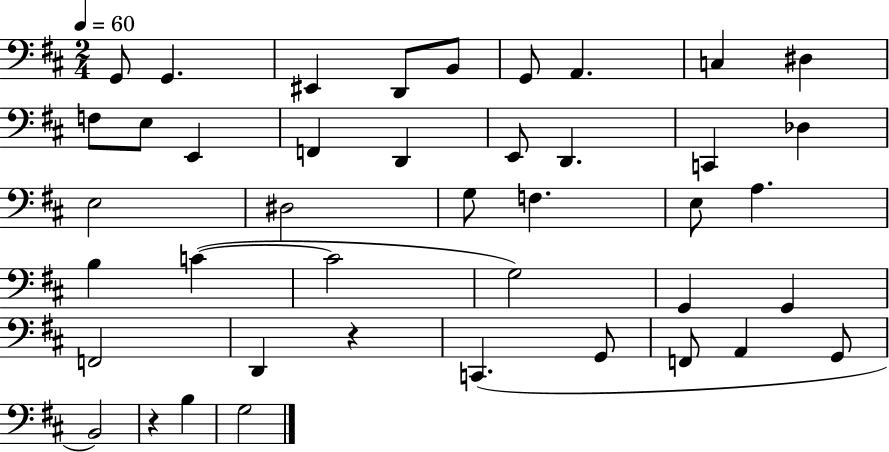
{
  \clef bass
  \numericTimeSignature
  \time 2/4
  \key d \major
  \tempo 4 = 60
  g,8 g,4. | eis,4 d,8 b,8 | g,8 a,4. | c4 dis4 | \break f8 e8 e,4 | f,4 d,4 | e,8 d,4. | c,4 des4 | \break e2 | dis2 | g8 f4. | e8 a4. | \break b4 c'4~( | c'2 | g2) | g,4 g,4 | \break f,2 | d,4 r4 | c,4.( g,8 | f,8 a,4 g,8 | \break b,2) | r4 b4 | g2 | \bar "|."
}